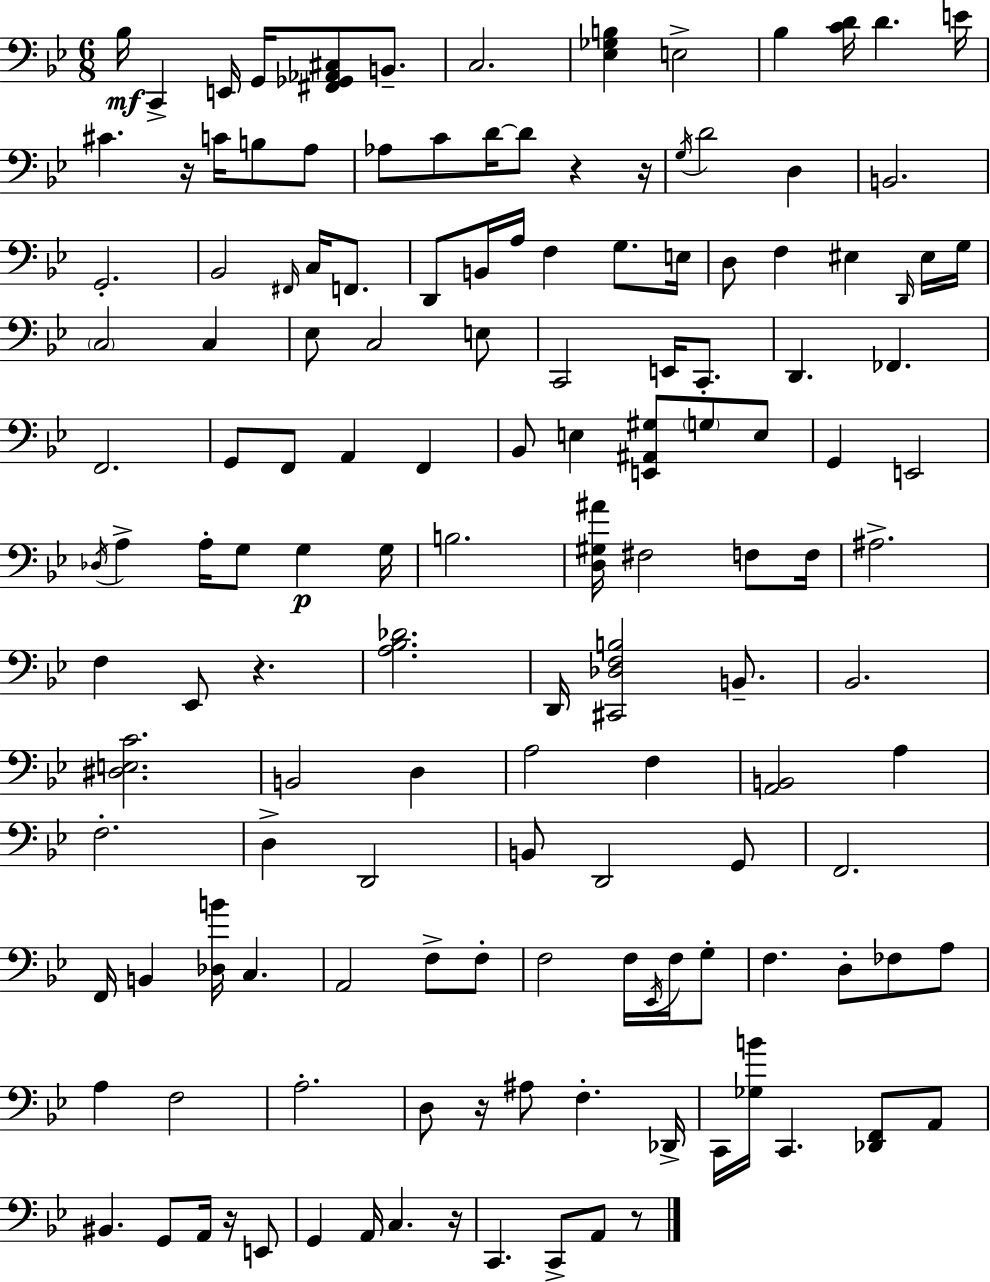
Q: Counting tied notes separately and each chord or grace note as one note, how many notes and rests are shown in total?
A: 143